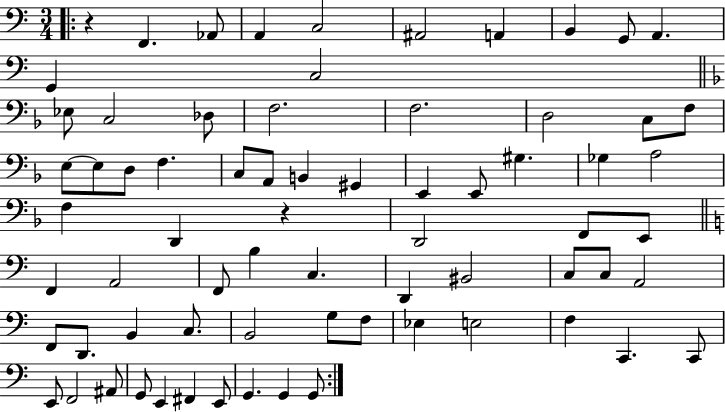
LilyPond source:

{
  \clef bass
  \numericTimeSignature
  \time 3/4
  \key c \major
  \repeat volta 2 { \bar ".|:" r4 f,4. aes,8 | a,4 c2 | ais,2 a,4 | b,4 g,8 a,4. | \break g,4 c2 | \bar "||" \break \key d \minor ees8 c2 des8 | f2. | f2. | d2 c8 f8 | \break e8~ e8 d8 f4. | c8 a,8 b,4 gis,4 | e,4 e,8 gis4. | ges4 a2 | \break f4 d,4 r4 | d,2 f,8 e,8 | \bar "||" \break \key c \major f,4 a,2 | f,8 b4 c4. | d,4 bis,2 | c8 c8 a,2 | \break f,8 d,8. b,4 c8. | b,2 g8 f8 | ees4 e2 | f4 c,4. c,8 | \break e,8 f,2 ais,8 | g,8 e,4 fis,4 e,8 | g,4. g,4 g,8 | }
}